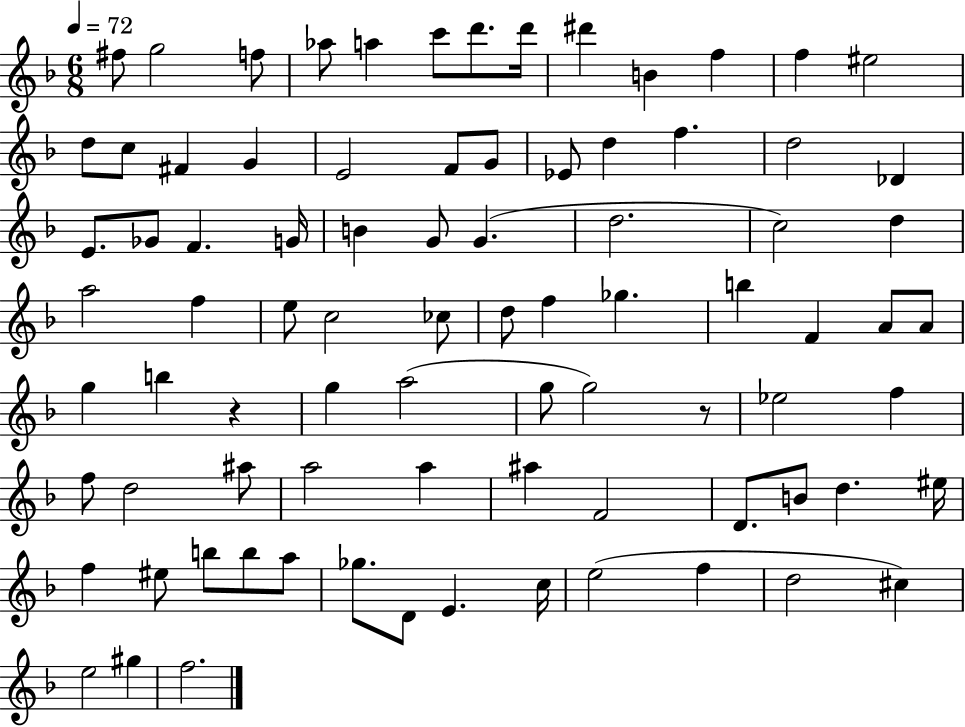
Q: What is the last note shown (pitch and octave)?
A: F5